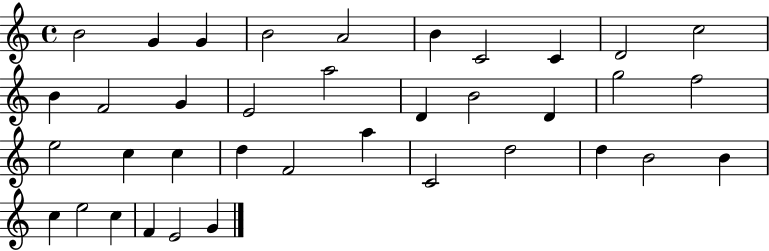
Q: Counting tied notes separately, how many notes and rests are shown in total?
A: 37